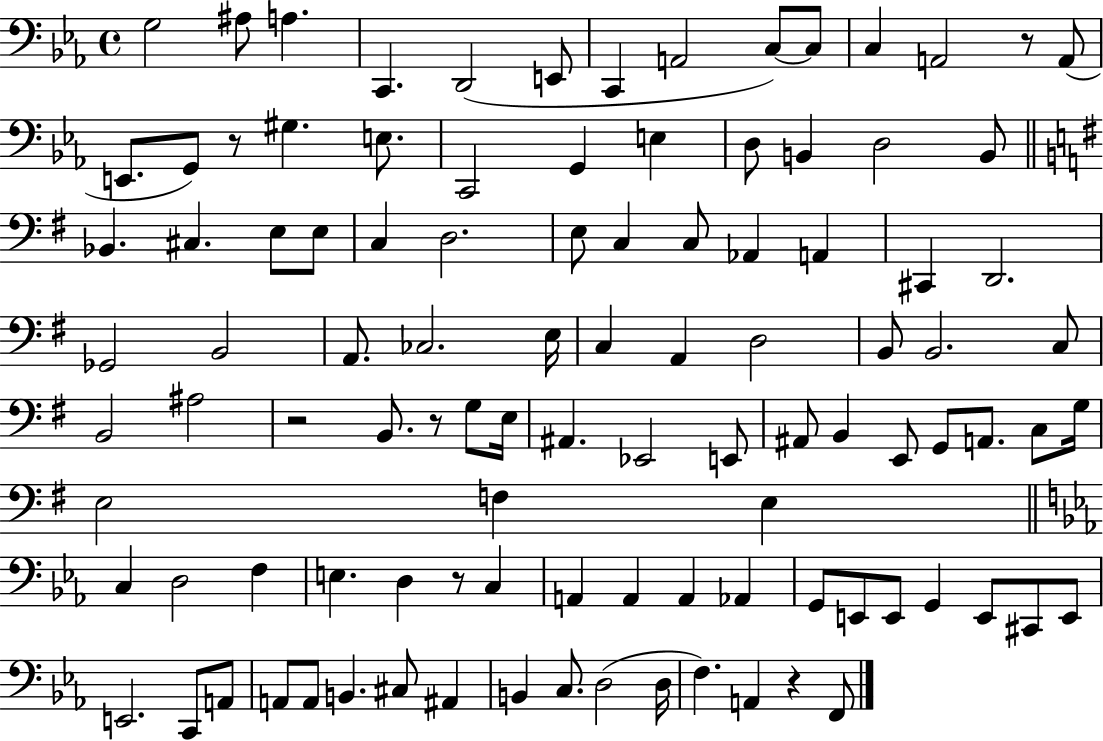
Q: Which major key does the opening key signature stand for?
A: Eb major